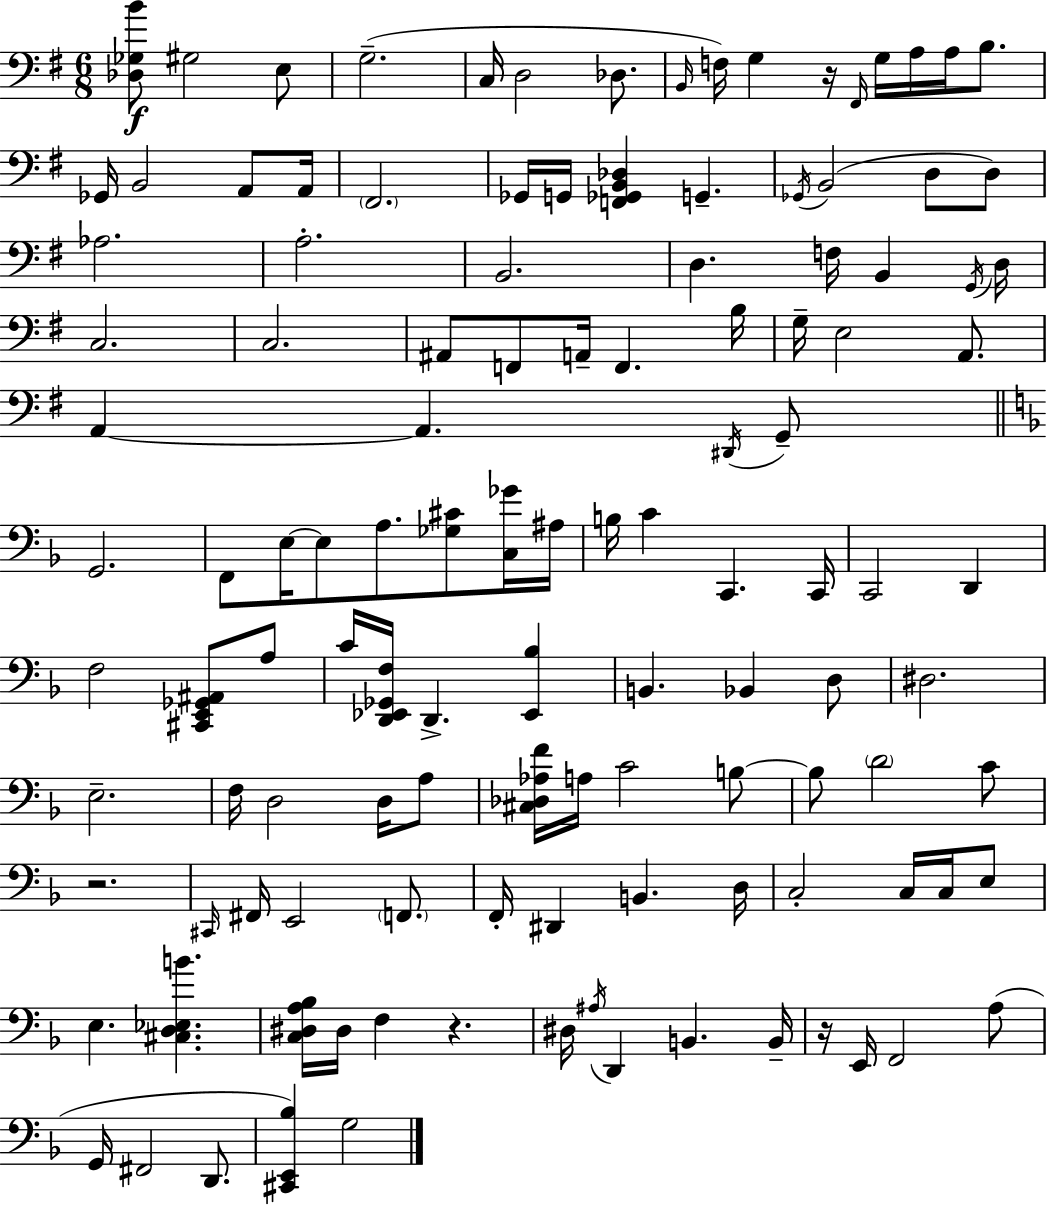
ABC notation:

X:1
T:
M:6/8
L:1/8
K:G clef=bass
!f![_D,_G,B] ^G,4 E, | (!tenuto!G,6 | C,/2 D,4 _D,3/2 | {B,,/2} =F,/2) G,2 z/2 {^F,,/2} G,/2 A,/2 A,/2 B,3/2 |
_G,,/2 B,,4 A,, A,,/2 | F,,6 | _G,,/2 =G,,/2 [=F,,_G,,B,,_D,]2 !tenuto!=G,,3 | {/_G,,/2} (B,,4 D, D,) |
_A,6 | .A,6 | B,,6 | D,3 =F,/2 B,,2 {/G,,/2} D,/2 |
C,6 | C,6 | ^A,, =F,, !tenuto!=A,,/2 =F,,3 B,/2 | !tenuto!G,/2 E,4 A,,3/2 |
A,,2- A,,3 {/^D,,/2} !tenuto!G,, ||
K:Dm clef=bass
G,,6 | F,, E,/2- E, A,3/2 [_G,^C] [=C,_G]/2 ^A,/2 | =B,/2 C2 C,,3 C,,/2 | C,,4 D,,2 |
F,4 [^C,,E,,_G,,^A,,] =A, | C/2 [D,,_E,,_G,,F,]/2 !accent!D,,3 [_E,,B,]2 | =B,,3 _B,,2 D, | ^D,6 |
!tenuto!E,6 | F,/2 D,4 D,/2 A, | [^C,_D,_A,F]/2 =A,/2 =C4 =B,- | =B, D4 C |
z6 | {^C,,/2} ^F,,/2 E,,4 =F,,3/2 | .F,,/2 ^D,,2 =B,,3 =D,/2 | .C,4 C,/2 C,/2 E, |
E,3 [^C,D,_E,=B]3 | [C,^D,A,B,]/2 ^D,/2 F,2 z3 | ^D,/2 {/^A,/2} =D,,2 =B,,3 !tenuto!=B,,/2 | z/2 E,,/2 F,,4 (A, |
G,,/2 ^F,,4 D,,3/2 | [^C,,E,,B,]2) G,4 |]